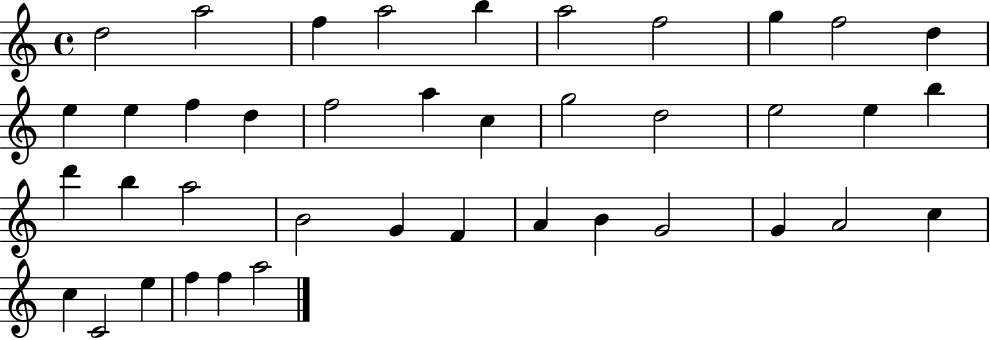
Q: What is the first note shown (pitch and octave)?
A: D5